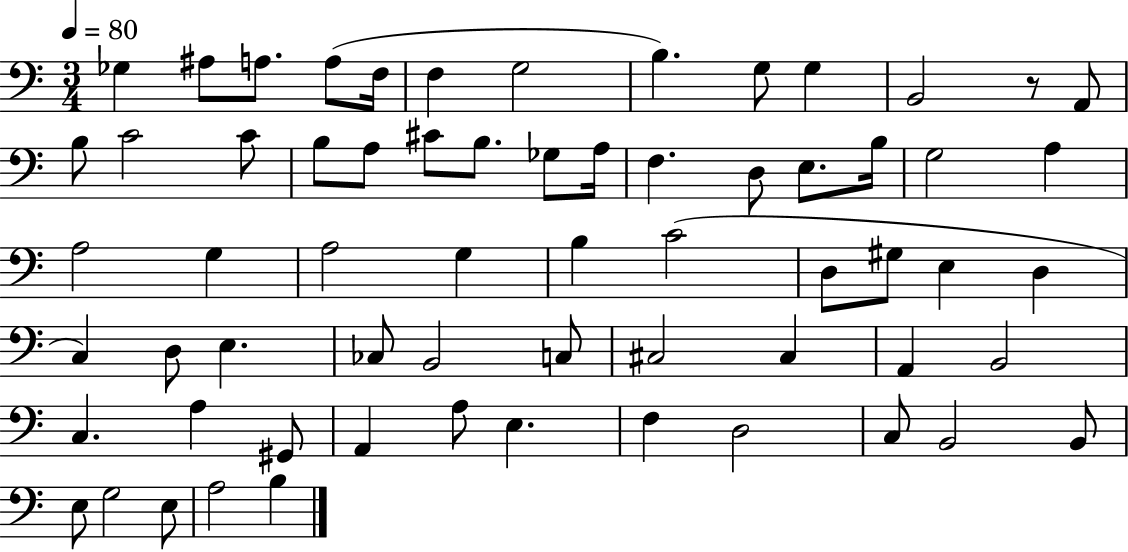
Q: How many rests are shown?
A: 1